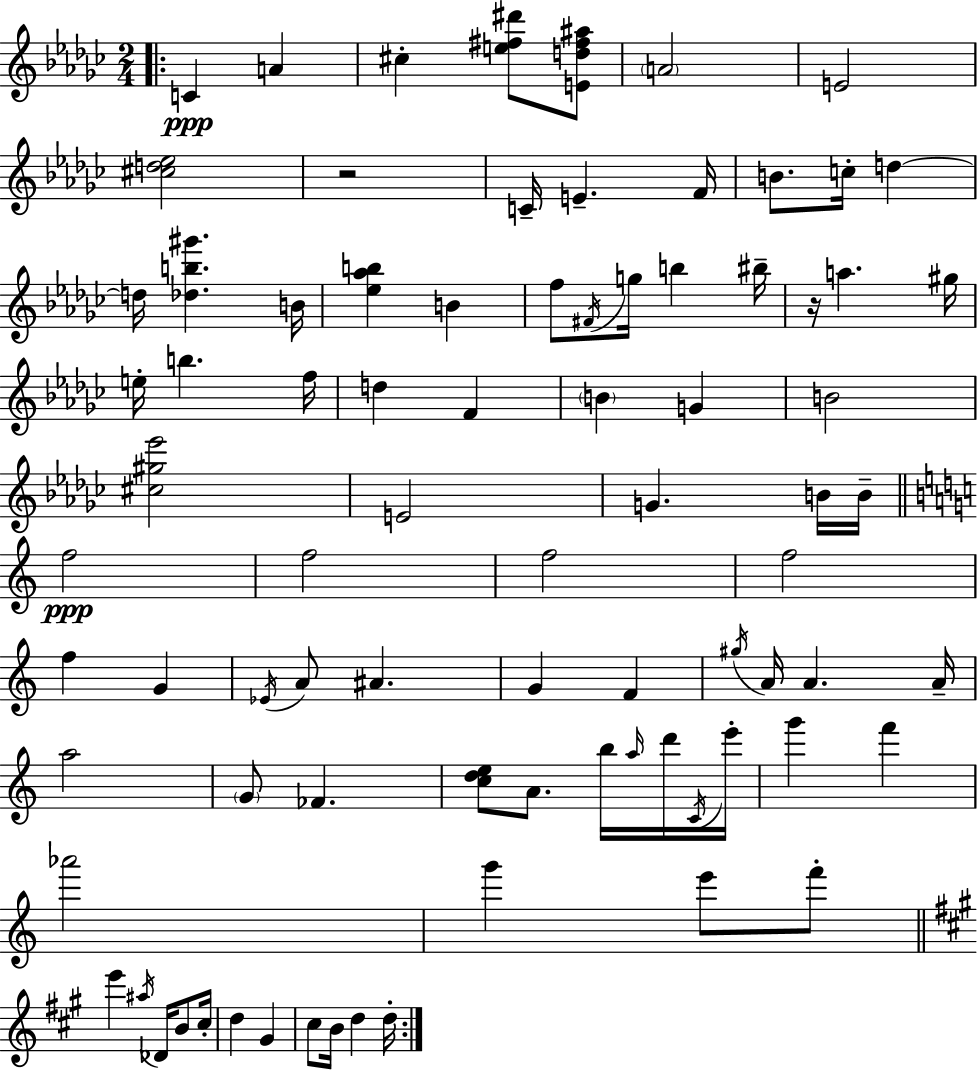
C4/q A4/q C#5/q [E5,F#5,D#6]/e [E4,D5,F#5,A#5]/e A4/h E4/h [C#5,D5,Eb5]/h R/h C4/s E4/q. F4/s B4/e. C5/s D5/q D5/s [Db5,B5,G#6]/q. B4/s [Eb5,Ab5,B5]/q B4/q F5/e {F#4/s} G5/s B5/q B#5/s R/s A5/q. G#5/s E5/s B5/q. F5/s D5/q F4/q B4/q G4/q B4/h [C#5,G#5,Eb6]/h E4/h G4/q. B4/s B4/s F5/h F5/h F5/h F5/h F5/q G4/q {Eb4/s} A4/e A#4/q. G4/q F4/q {G#5/s} A4/s A4/q. A4/s A5/h G4/e Fb4/q. [C5,D5,E5]/e A4/e. B5/s {A5/s} D6/s {C4/s} E6/s G6/q F6/q Ab6/h G6/q E6/e F6/e E6/q {A#5/s} Db4/s B4/e C#5/s D5/q G#4/q C#5/e B4/s D5/q D5/s